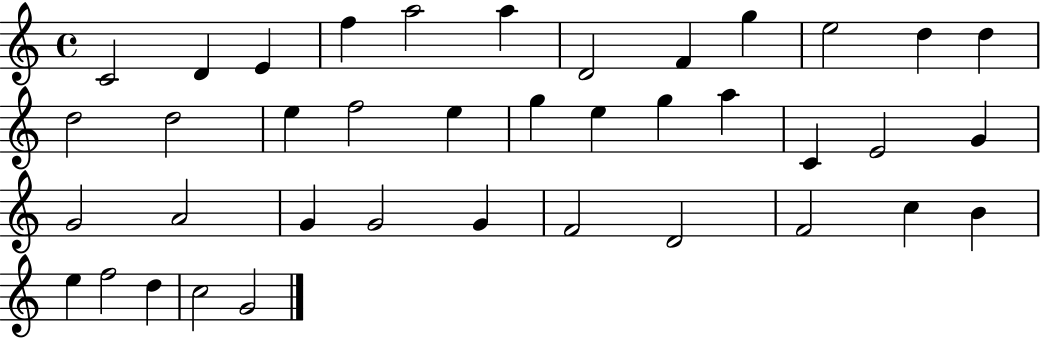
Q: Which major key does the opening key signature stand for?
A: C major